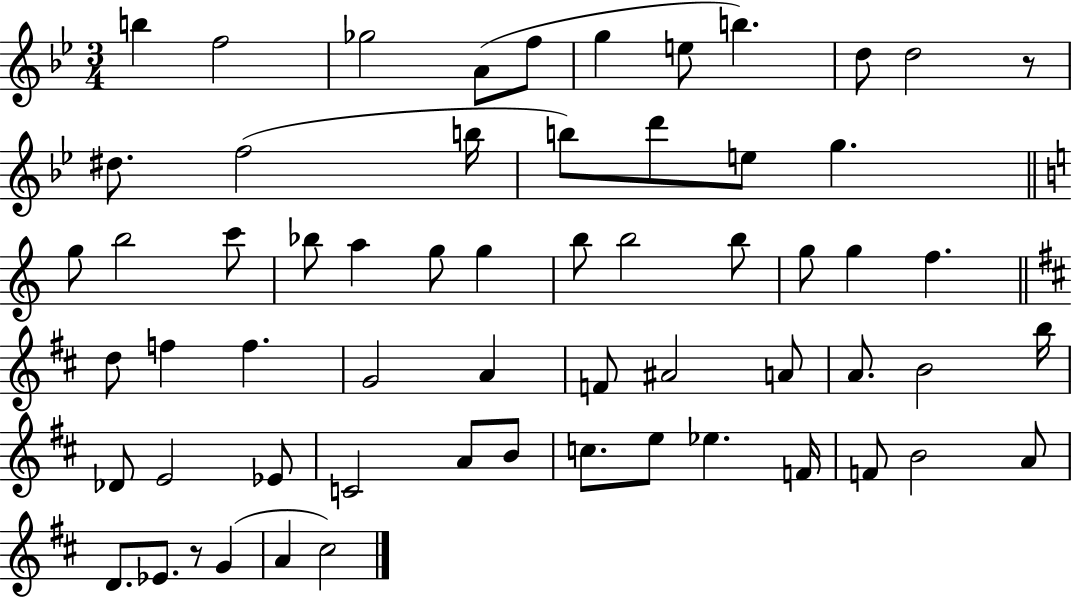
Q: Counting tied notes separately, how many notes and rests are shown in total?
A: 61